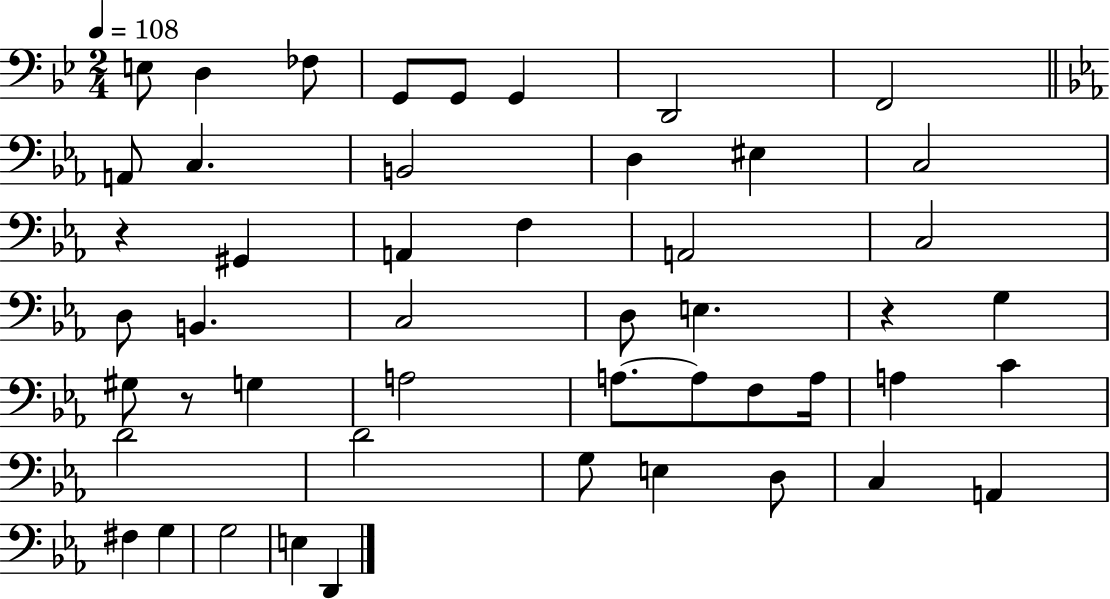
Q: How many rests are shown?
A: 3